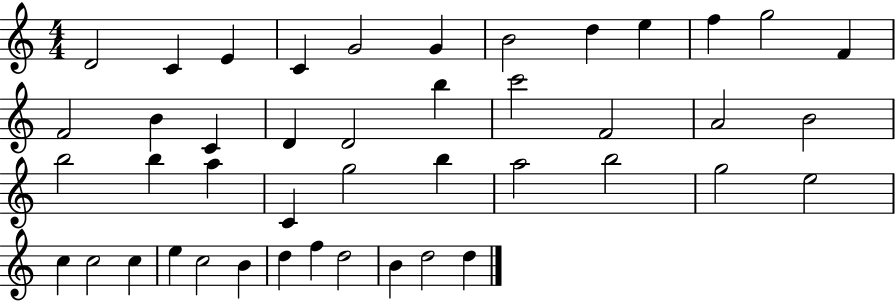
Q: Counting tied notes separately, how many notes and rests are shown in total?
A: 44